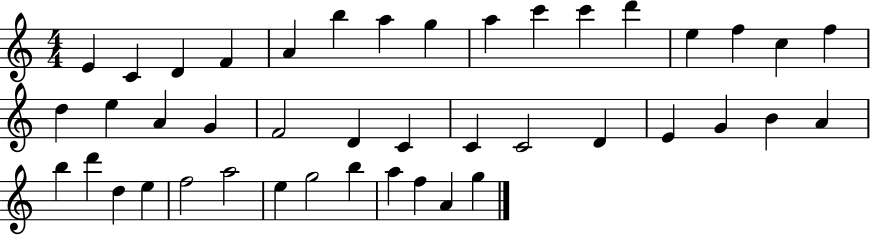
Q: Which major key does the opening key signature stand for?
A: C major